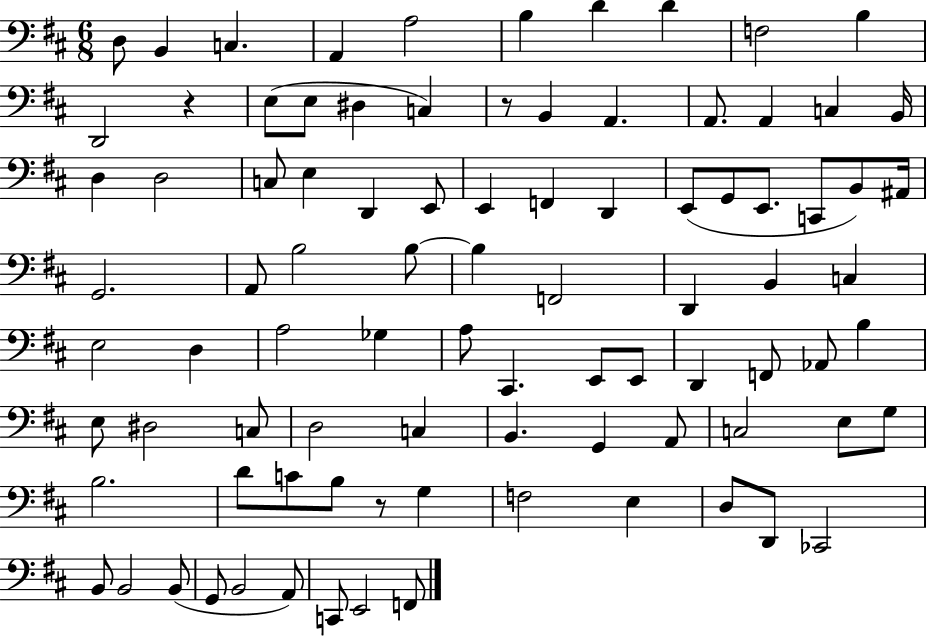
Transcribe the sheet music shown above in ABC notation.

X:1
T:
M:6/8
L:1/8
K:D clef=bass
D, B,,2 =C,3 | A,,2 A,4 | B,2 D2 D2 | =F,4 B,2 |
D,,4 z2 | (E, E, ^D,2 =C,2) | z B,,2 A,,3 | A,,3/2 A,,2 =C,2 B,,/2 |
D,2 D,4 | =C, E,2 D,,2 E,, | E,,2 =F,,2 D,,2 | (E,, G,, E,,3/2 =C,, B,,) ^A,,/2 |
G,,6 | A,, B,4 B,- | B,2 =F,,4 | D,,2 B,,2 =C,2 |
E,4 D,2 | A,4 _G,2 | A, C,,3 E,, E,, | D,,2 =F,, _A,, B,2 |
E, ^D,4 =C, | D,4 =C,2 | B,,3 G,,2 A,, | =C,4 E, G, |
B,6 | D =C B, z G,2 | =F,4 E,2 | D, D,, _C,,4 |
B,, B,,4 (B,, | G,, B,,4 A,,) | =C,, E,,4 =F,, |]